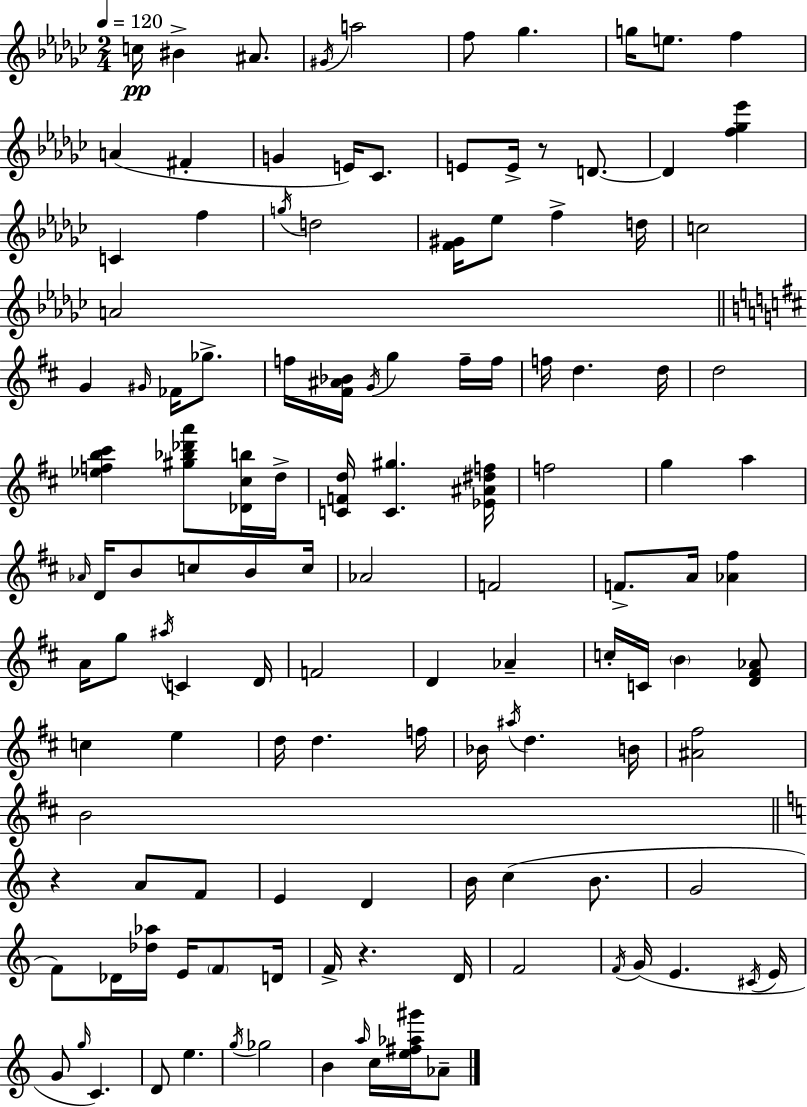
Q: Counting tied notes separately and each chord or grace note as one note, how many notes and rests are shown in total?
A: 125